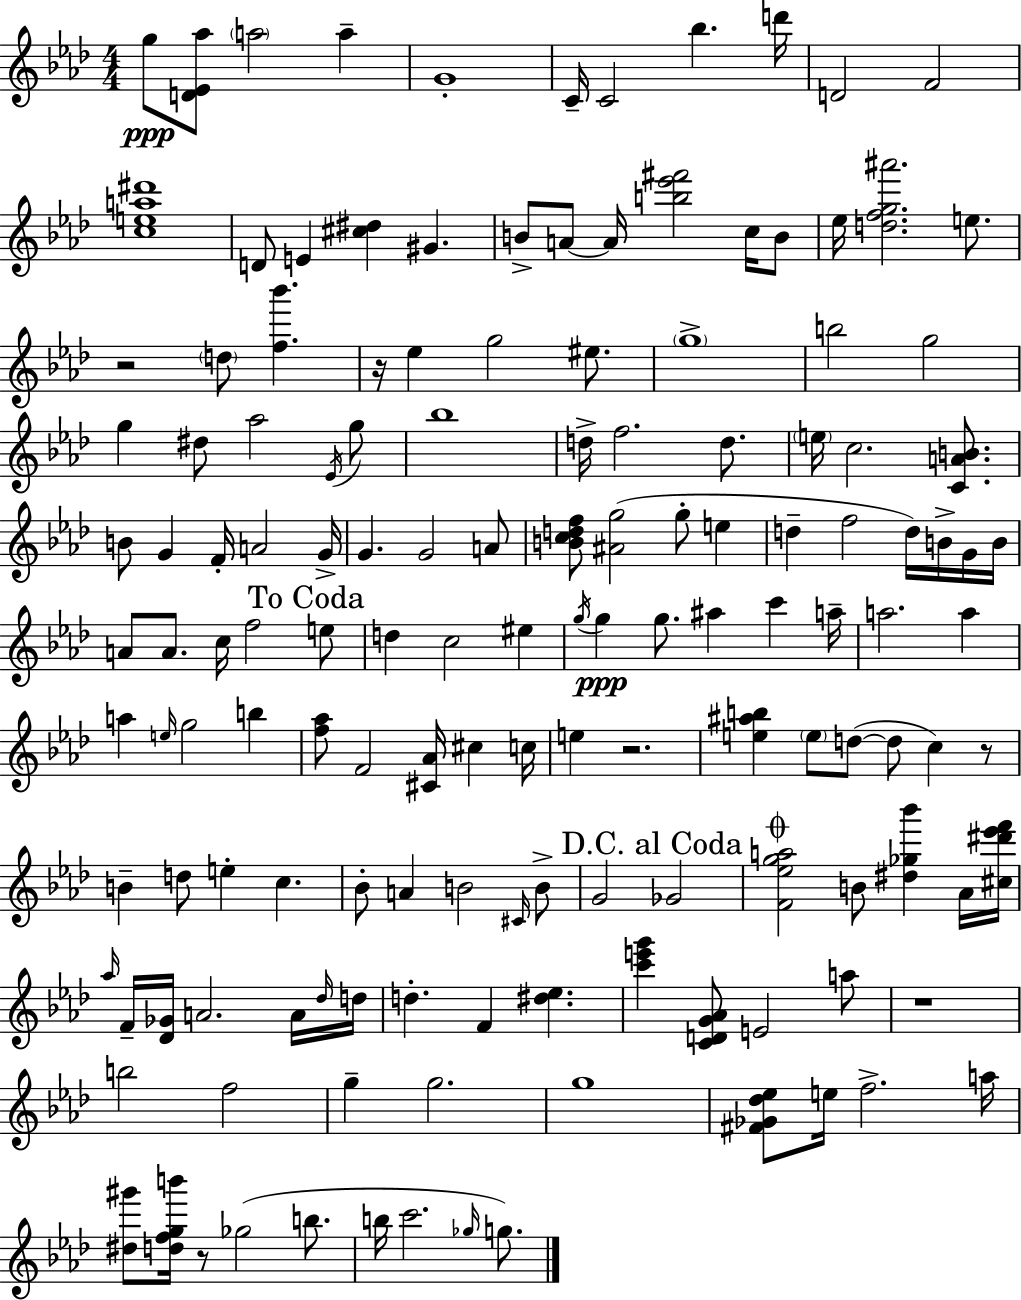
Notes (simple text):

G5/e [D4,Eb4,Ab5]/e A5/h A5/q G4/w C4/s C4/h Bb5/q. D6/s D4/h F4/h [C5,E5,A5,D#6]/w D4/e E4/q [C#5,D#5]/q G#4/q. B4/e A4/e A4/s [B5,Eb6,F#6]/h C5/s B4/e Eb5/s [D5,F5,G5,A#6]/h. E5/e. R/h D5/e [F5,Bb6]/q. R/s Eb5/q G5/h E#5/e. G5/w B5/h G5/h G5/q D#5/e Ab5/h {Eb4/s} G5/e Bb5/w D5/s F5/h. D5/e. E5/s C5/h. [C4,A4,B4]/e. B4/e G4/q F4/s A4/h G4/s G4/q. G4/h A4/e [B4,C5,D5,F5]/e [A#4,G5]/h G5/e E5/q D5/q F5/h D5/s B4/s G4/s B4/s A4/e A4/e. C5/s F5/h E5/e D5/q C5/h E#5/q {G5/s} G5/q G5/e. A#5/q C6/q A5/s A5/h. A5/q A5/q {E5/s} G5/h B5/q [F5,Ab5]/e F4/h [C#4,Ab4]/s C#5/q C5/s E5/q R/h. [E5,A#5,B5]/q E5/e D5/e D5/e C5/q R/e B4/q D5/e E5/q C5/q. Bb4/e A4/q B4/h {C#4/s} B4/e G4/h Gb4/h [F4,Eb5,G5,A5]/h B4/e [D#5,Gb5,Bb6]/q Ab4/s [C#5,D#6,Eb6,F6]/s {Ab5/s} F4/s [Db4,Gb4]/s A4/h. A4/s {Db5/s} D5/s D5/q. F4/q [D#5,Eb5]/q. [C6,E6,G6]/q [C4,D4,G4,Ab4]/e E4/h A5/e R/w B5/h F5/h G5/q G5/h. G5/w [F#4,Gb4,Db5,Eb5]/e E5/s F5/h. A5/s [D#5,G#6]/e [D5,F5,G5,B6]/s R/e Gb5/h B5/e. B5/s C6/h. {Gb5/s} G5/e.